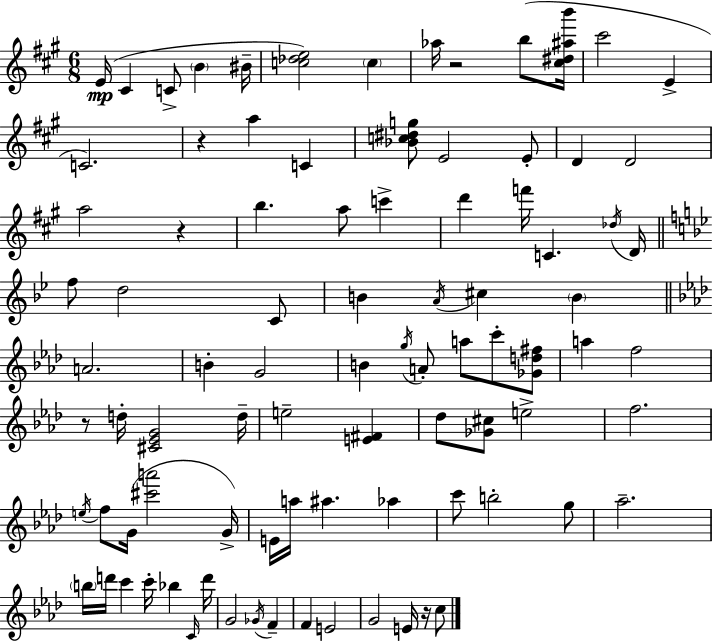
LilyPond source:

{
  \clef treble
  \numericTimeSignature
  \time 6/8
  \key a \major
  e'16(\mp cis'4 c'8-> \parenthesize b'4 bis'16-- | <c'' des'' e''>2) \parenthesize c''4 | aes''16 r2 b''8( <cis'' dis'' ais'' b'''>16 | cis'''2 e'4-> | \break c'2.) | r4 a''4 c'4 | <bes' c'' dis'' g''>8 e'2 e'8-. | d'4 d'2 | \break a''2 r4 | b''4. a''8 c'''4-> | d'''4 f'''16 c'4. \acciaccatura { des''16 } d'16 | \bar "||" \break \key bes \major f''8 d''2 c'8 | b'4 \acciaccatura { a'16 } cis''4 \parenthesize b'4 | \bar "||" \break \key f \minor a'2. | b'4-. g'2 | b'4 \acciaccatura { g''16 } a'8-. a''8 c'''8-. <ges' d'' fis''>8 | a''4 f''2 | \break r8 d''16-. <cis' ees' g'>2 d''16-- | e''2-- <e' fis'>4 | des''8 <ges' cis''>8 e''2-> | f''2. | \break \acciaccatura { e''16 } f''8 g'16( <cis''' a'''>2 g'16->) | e'16 a''16 ais''4. aes''4 | c'''8 b''2-. g''8 | aes''2.-- | \break \parenthesize b''16 d'''16 c'''4 c'''16-. bes''4 \grace { c'16 } d'''16 | g'2 \acciaccatura { ges'16 } f'4-- | f'4 e'2 | g'2 e'16 r16 c''8 | \break \bar "|."
}